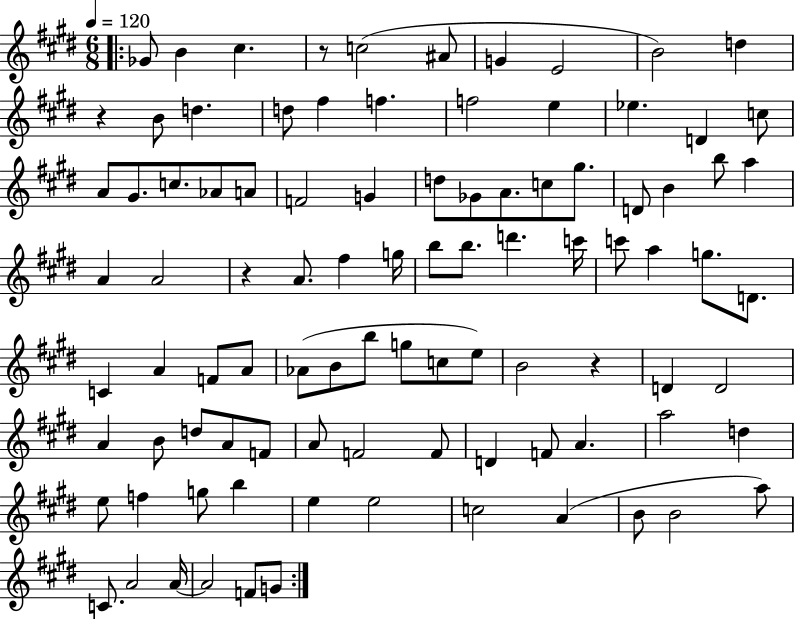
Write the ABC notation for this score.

X:1
T:
M:6/8
L:1/8
Q:1/4=120
K:E
|: _G B2 c3 | z (=c4 ^A | =G2 E4 | B4) =d2 |
z2 B =d3 | =d f2 =f3 | =f4 e2 | _e3 =D2 =c |
A G3/2 =c3/2 _A =A | =F4 =G2 | =d _G A3/2 =c ^g3/2 | =D B2 b a2 |
A2 A4 | z2 A3/2 f2 =g/2 | b b3/2 =d'3 =c'/2 | =c' a2 =g3/2 =D3/2 |
=C2 A2 =F A | (_A B b =g =c e) | B4 z2 | =D2 =D4 |
A2 B =d A =F | A =F4 =F | =D2 =F A3 | a4 =d2 |
e =f2 =g b2 | e2 e4 | =c4 (A2 | B B4 a) |
=C3/2 A4 A/2- | A4 =F =G :|